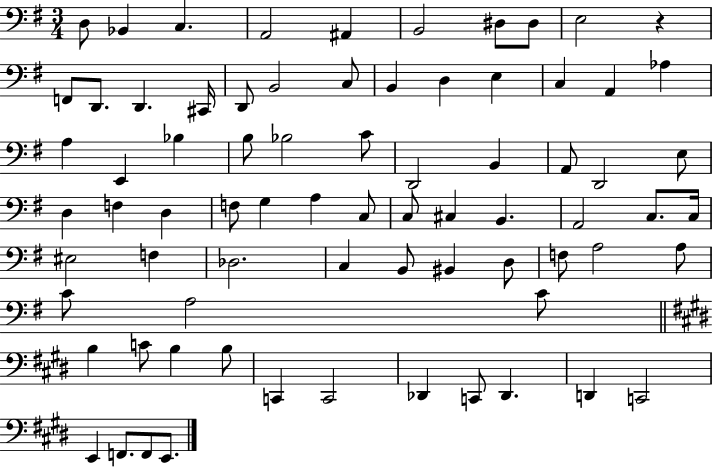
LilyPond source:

{
  \clef bass
  \numericTimeSignature
  \time 3/4
  \key g \major
  d8 bes,4 c4. | a,2 ais,4 | b,2 dis8 dis8 | e2 r4 | \break f,8 d,8. d,4. cis,16 | d,8 b,2 c8 | b,4 d4 e4 | c4 a,4 aes4 | \break a4 e,4 bes4 | b8 bes2 c'8 | d,2 b,4 | a,8 d,2 e8 | \break d4 f4 d4 | f8 g4 a4 c8 | c8 cis4 b,4. | a,2 c8. c16 | \break eis2 f4 | des2. | c4 b,8 bis,4 d8 | f8 a2 a8 | \break c'8 a2 c'8 | \bar "||" \break \key e \major b4 c'8 b4 b8 | c,4 c,2 | des,4 c,8 des,4. | d,4 c,2 | \break e,4 f,8. f,8 e,8. | \bar "|."
}